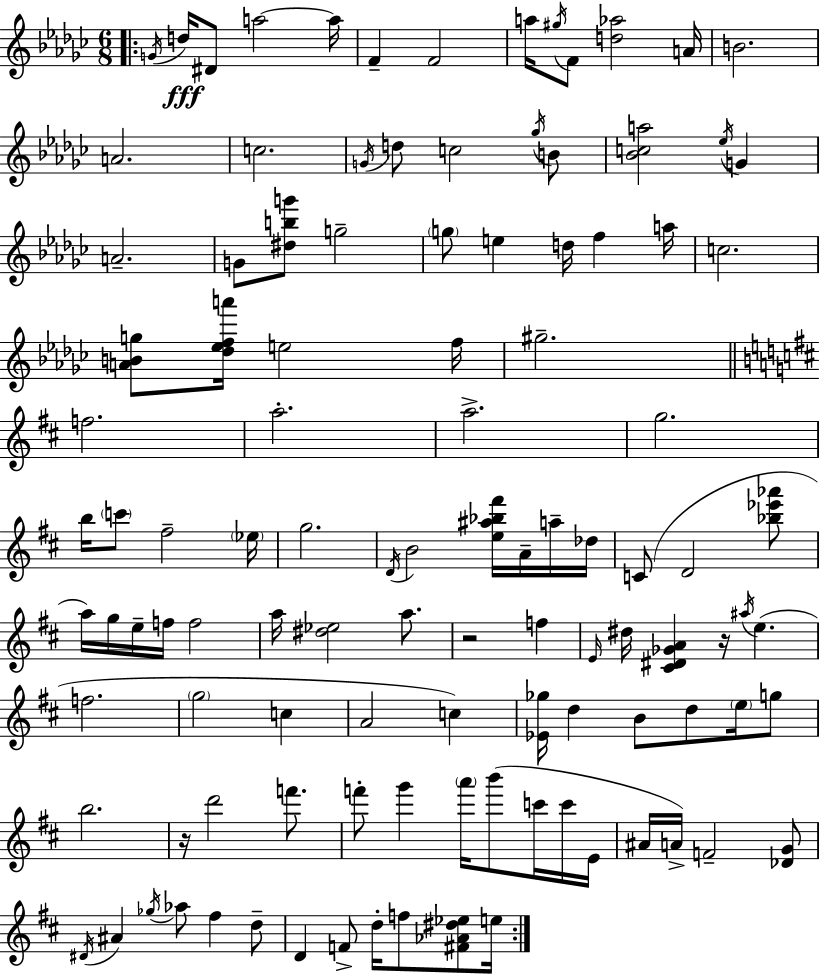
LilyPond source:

{
  \clef treble
  \numericTimeSignature
  \time 6/8
  \key ees \minor
  \repeat volta 2 { \bar ".|:" \acciaccatura { g'16 }\fff d''16 dis'8 a''2~ a''16 | f'4-- f'2 | a''16 \acciaccatura { gis''16 } f'8 <d'' aes''>2 a'16 | b'2. | \break a'2. | c''2. | \acciaccatura { g'16 } d''8 c''2 \acciaccatura { ges''16 } b'8 | <bes' c'' a''>2 \acciaccatura { ees''16 } g'4 | \break a'2.-- | g'8 <dis'' b'' g'''>8 g''2-- | \parenthesize g''8 e''4 d''16 f''4 a''16 | c''2. | \break <a' b' g''>8 <des'' ees'' f'' a'''>16 e''2 f''16 | gis''2.-- | \bar "||" \break \key d \major f''2. | a''2.-. | a''2.-> | g''2. | \break b''16 \parenthesize c'''8 fis''2-- \parenthesize ees''16 | g''2. | \acciaccatura { d'16 } b'2 <e'' ais'' bes'' fis'''>16 a'16-- a''16-- des''16 | c'8( d'2 <bes'' ees''' aes'''>8 | \break a''16) g''16 e''16-- f''16 f''2 | a''16 <dis'' ees''>2 a''8. | r2 f''4 | \grace { e'16 } dis''16 <cis' dis' ges' a'>4 r16 \acciaccatura { ais''16 } e''4.( | \break f''2. | \parenthesize g''2 c''4 | a'2 c''4) | <ees' ges''>16 d''4 b'8 d''8 \parenthesize e''16 g''8 | \break b''2. | r16 d'''2 f'''8. | f'''8-. g'''4 \parenthesize a'''16 b'''8( c'''16 c'''16 e'16 | ais'16 a'16->) f'2-- <des' g'>8 | \break \acciaccatura { dis'16 } ais'4 \acciaccatura { ges''16 } aes''8 fis''4 d''8-- | d'4 f'8-> d''16-. f''8 <fis' aes' dis'' ees''>8 e''16 | }
}